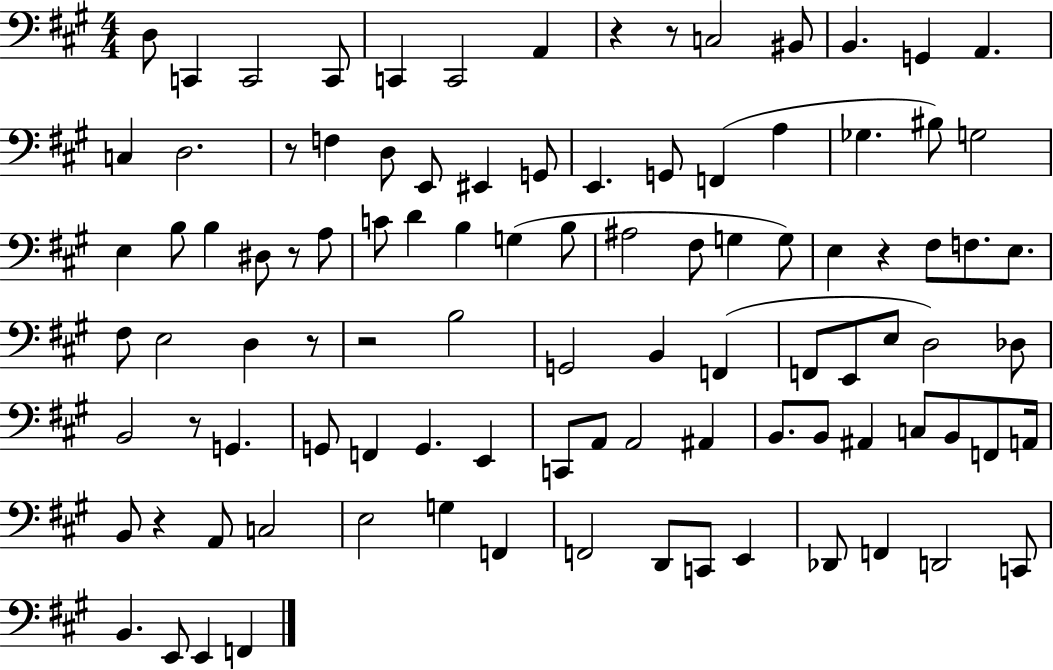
D3/e C2/q C2/h C2/e C2/q C2/h A2/q R/q R/e C3/h B#2/e B2/q. G2/q A2/q. C3/q D3/h. R/e F3/q D3/e E2/e E#2/q G2/e E2/q. G2/e F2/q A3/q Gb3/q. B#3/e G3/h E3/q B3/e B3/q D#3/e R/e A3/e C4/e D4/q B3/q G3/q B3/e A#3/h F#3/e G3/q G3/e E3/q R/q F#3/e F3/e. E3/e. F#3/e E3/h D3/q R/e R/h B3/h G2/h B2/q F2/q F2/e E2/e E3/e D3/h Db3/e B2/h R/e G2/q. G2/e F2/q G2/q. E2/q C2/e A2/e A2/h A#2/q B2/e. B2/e A#2/q C3/e B2/e F2/e A2/s B2/e R/q A2/e C3/h E3/h G3/q F2/q F2/h D2/e C2/e E2/q Db2/e F2/q D2/h C2/e B2/q. E2/e E2/q F2/q